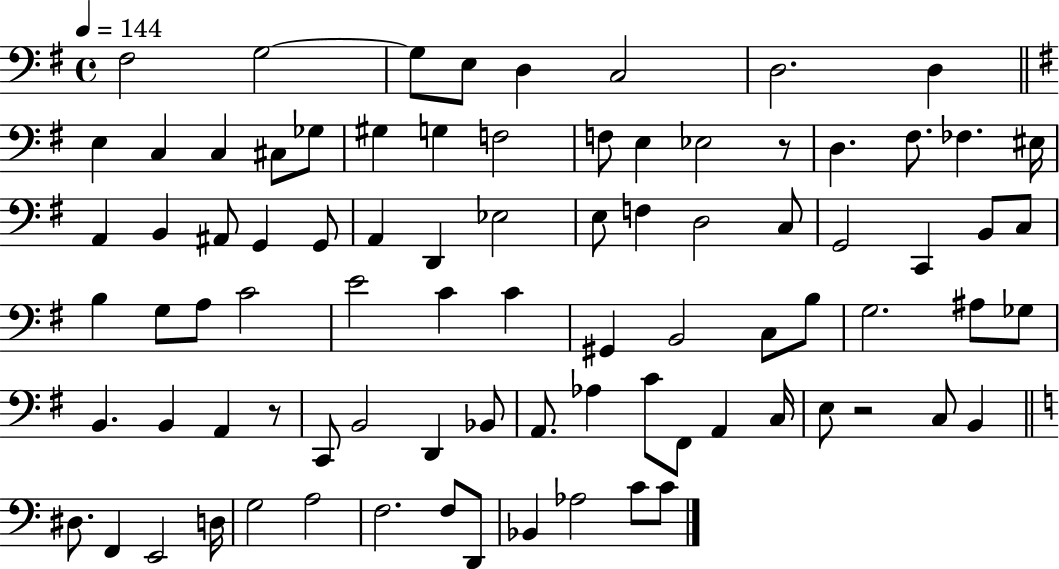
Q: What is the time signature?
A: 4/4